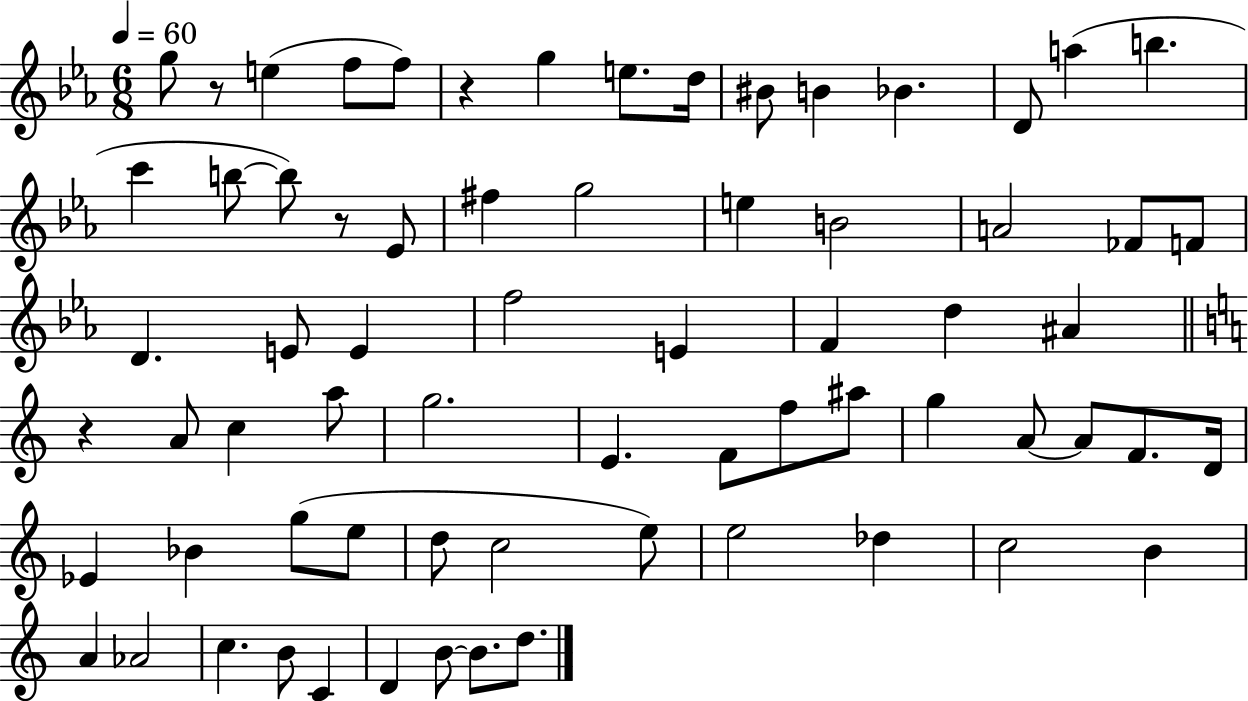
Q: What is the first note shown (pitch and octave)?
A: G5